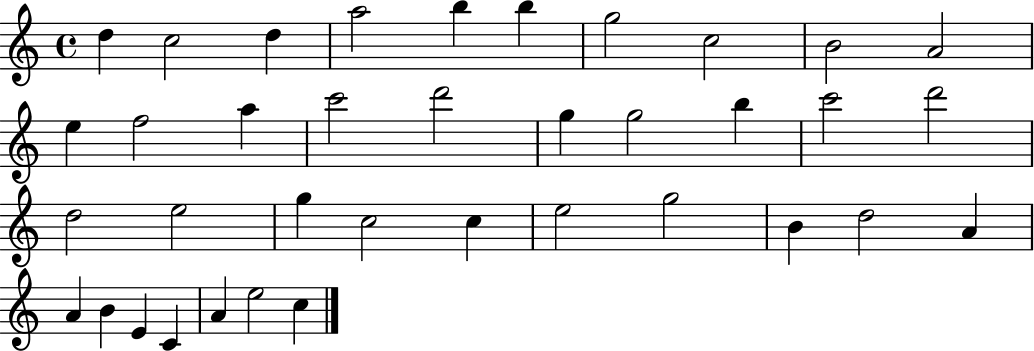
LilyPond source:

{
  \clef treble
  \time 4/4
  \defaultTimeSignature
  \key c \major
  d''4 c''2 d''4 | a''2 b''4 b''4 | g''2 c''2 | b'2 a'2 | \break e''4 f''2 a''4 | c'''2 d'''2 | g''4 g''2 b''4 | c'''2 d'''2 | \break d''2 e''2 | g''4 c''2 c''4 | e''2 g''2 | b'4 d''2 a'4 | \break a'4 b'4 e'4 c'4 | a'4 e''2 c''4 | \bar "|."
}